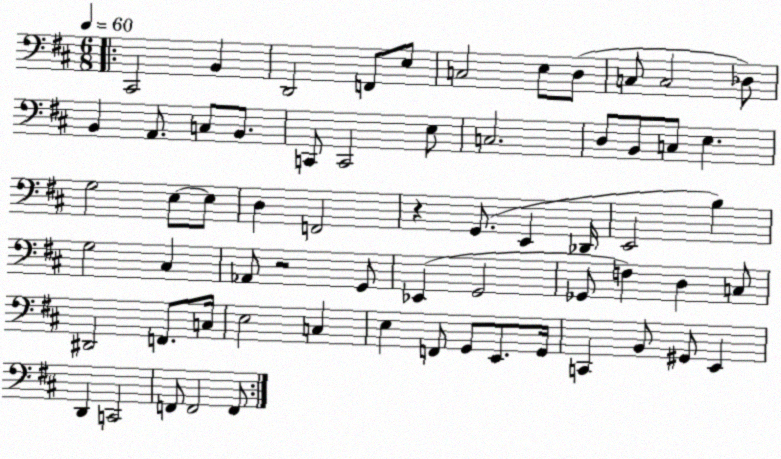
X:1
T:
M:6/8
L:1/8
Q:1/4=60
K:D clef=bass
|: C,,4 B,,2 | D,,4 =F,, E, | =C,4 E, (D, | =C, =C,4 _D,) |
B,,2 A,,3/2 =C, B,,3/2 | =C,, =C,,4 E, | =C,6 | D, B,, =C, E,3 |
G,4 E,- E, | D,2 =F,,4 | z2 (G,,3/2 E,,2 _D,,/2 | E,,4 B,2) |
G,4 C,2 | _A,, z4 G,, | (_E,,2 G,,4 | _G,, =F,2) D,2 =C, |
^D,,4 =F,,3/2 =C,/2 | E,4 =C,2 | E,2 =F,, G,, E,,3/2 G,,/2 | =C,,2 B,, ^G,, E,,2 |
D,,2 =C,,4 | =F,, =F,,4 =F,, :|